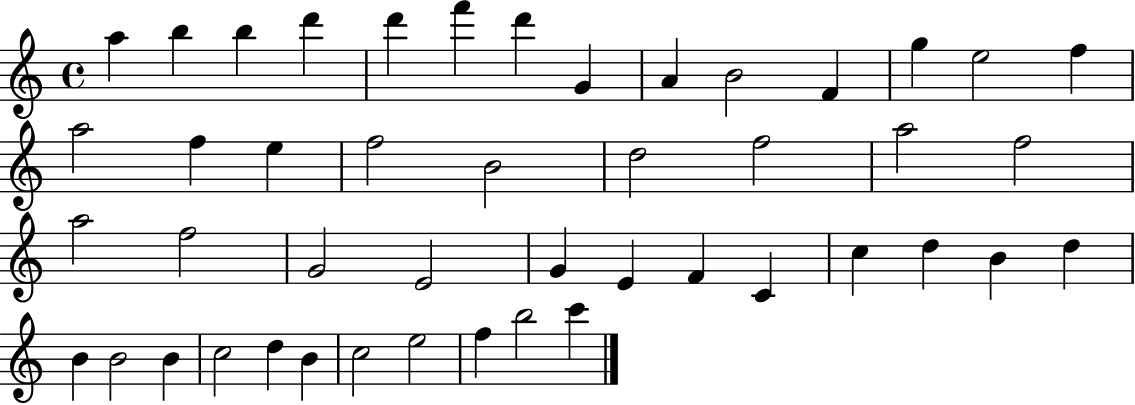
{
  \clef treble
  \time 4/4
  \defaultTimeSignature
  \key c \major
  a''4 b''4 b''4 d'''4 | d'''4 f'''4 d'''4 g'4 | a'4 b'2 f'4 | g''4 e''2 f''4 | \break a''2 f''4 e''4 | f''2 b'2 | d''2 f''2 | a''2 f''2 | \break a''2 f''2 | g'2 e'2 | g'4 e'4 f'4 c'4 | c''4 d''4 b'4 d''4 | \break b'4 b'2 b'4 | c''2 d''4 b'4 | c''2 e''2 | f''4 b''2 c'''4 | \break \bar "|."
}